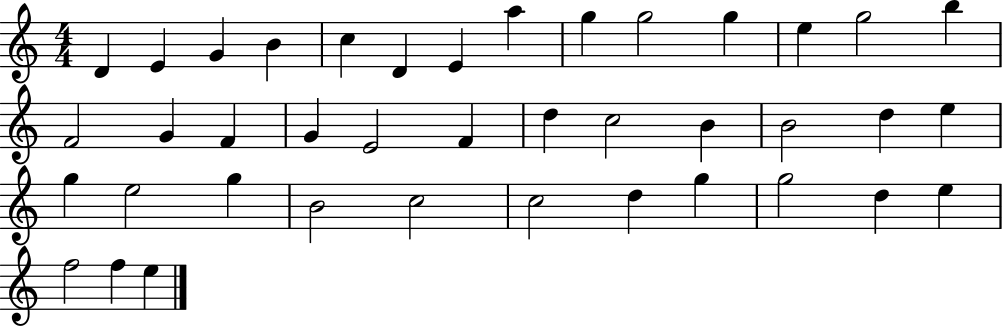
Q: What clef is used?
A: treble